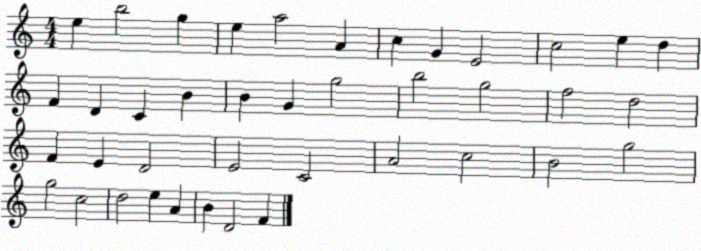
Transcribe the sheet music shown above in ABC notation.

X:1
T:
M:4/4
L:1/8
K:C
e2 b4 g2 | e2 a4 A2 | c2 G2 E4 | c4 e2 d2 |
F2 D2 C2 B2 | B2 G2 g4 | b4 g4 | f4 d4 |
F2 E2 D4 | E4 C4 | A4 c4 | B4 g4 |
g4 c4 | d4 e2 A2 | B2 D4 F2 |]